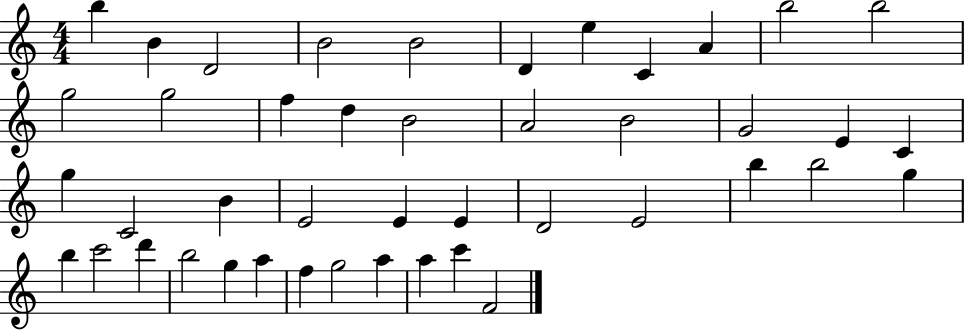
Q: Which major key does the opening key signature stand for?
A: C major